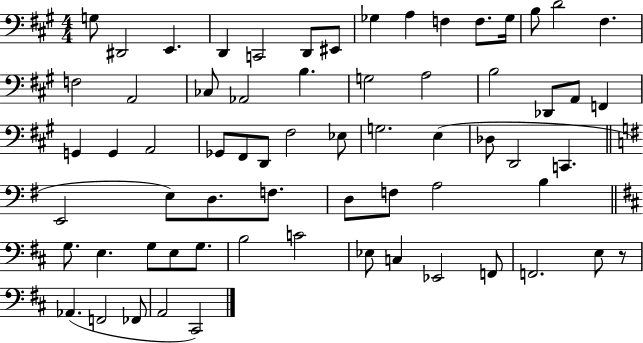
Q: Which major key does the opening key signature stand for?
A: A major